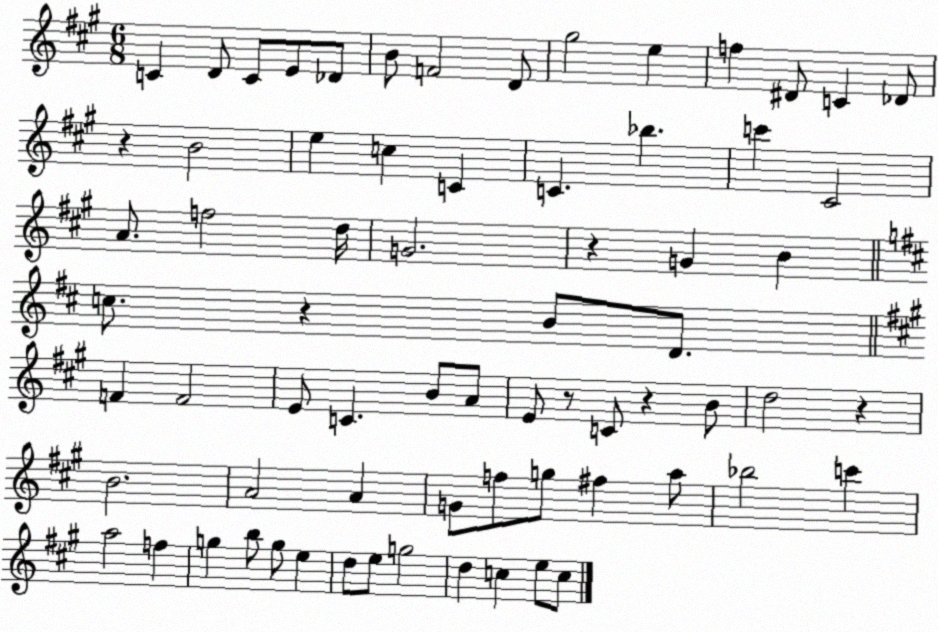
X:1
T:
M:6/8
L:1/8
K:A
=C2 D =C E _D | B =F4 D | g4 e2 | =f2 ^D =C2 _D |
z2 B4 | e2 =c2 =C2 | =C3 _b3 | =c'2 ^C4 |
A3/2 =f4 d/2 | =G6 | z2 =G2 B2 ||
K:Bm
=c3/2 z2 B D3/2 ||
K:A
=F2 =F4 | E =C3 B A | E z =C z2 B | d4 z2 |
B6 | A4 A2 | =G =f =g ^f2 a | _b4 =c'2 |
a4 =f2 | =g2 b =g e2 | d e =g4 | d2 =c2 e =c |]